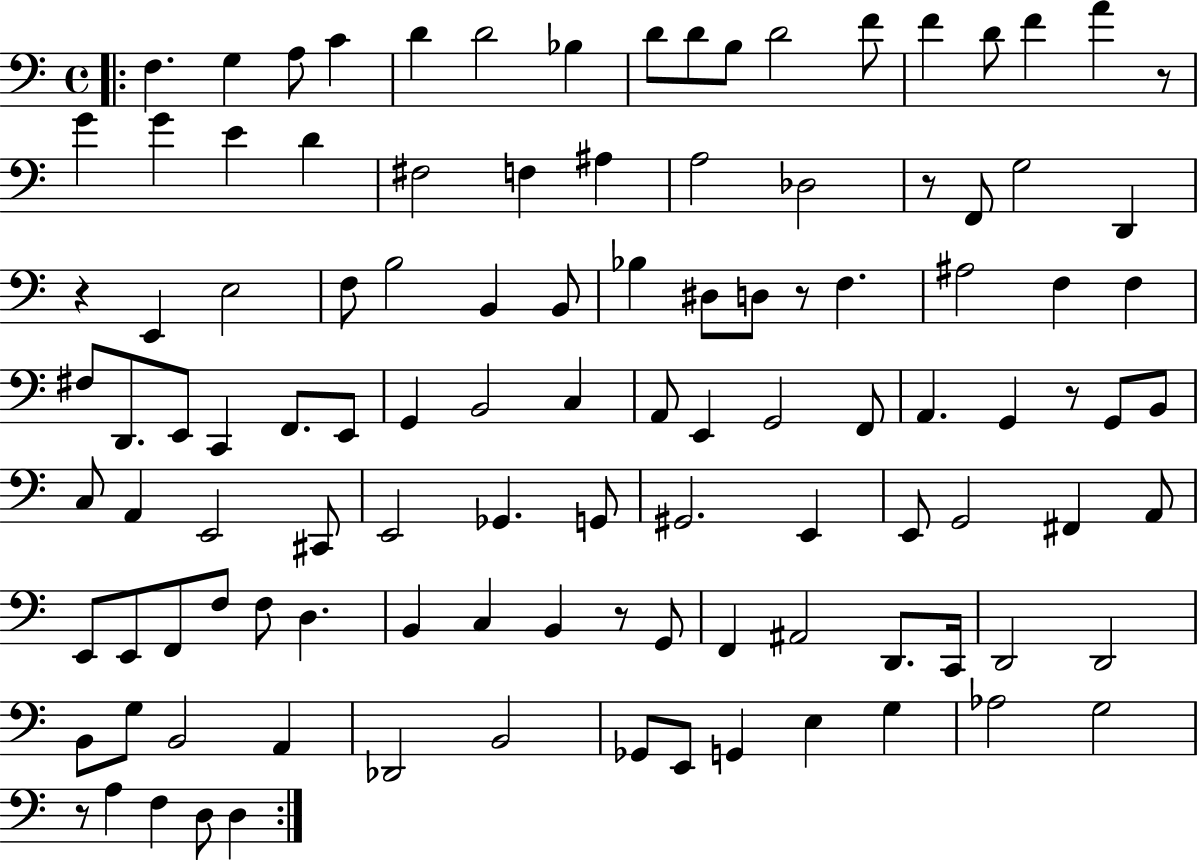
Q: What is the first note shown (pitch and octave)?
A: F3